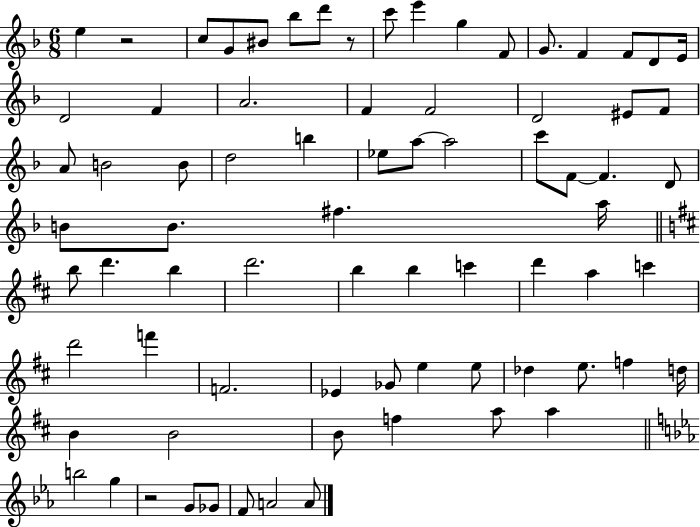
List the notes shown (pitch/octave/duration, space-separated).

E5/q R/h C5/e G4/e B#4/e Bb5/e D6/e R/e C6/e E6/q G5/q F4/e G4/e. F4/q F4/e D4/e E4/s D4/h F4/q A4/h. F4/q F4/h D4/h E#4/e F4/e A4/e B4/h B4/e D5/h B5/q Eb5/e A5/e A5/h C6/e F4/e F4/q. D4/e B4/e B4/e. F#5/q. A5/s B5/e D6/q. B5/q D6/h. B5/q B5/q C6/q D6/q A5/q C6/q D6/h F6/q F4/h. Eb4/q Gb4/e E5/q E5/e Db5/q E5/e. F5/q D5/s B4/q B4/h B4/e F5/q A5/e A5/q B5/h G5/q R/h G4/e Gb4/e F4/e A4/h A4/e